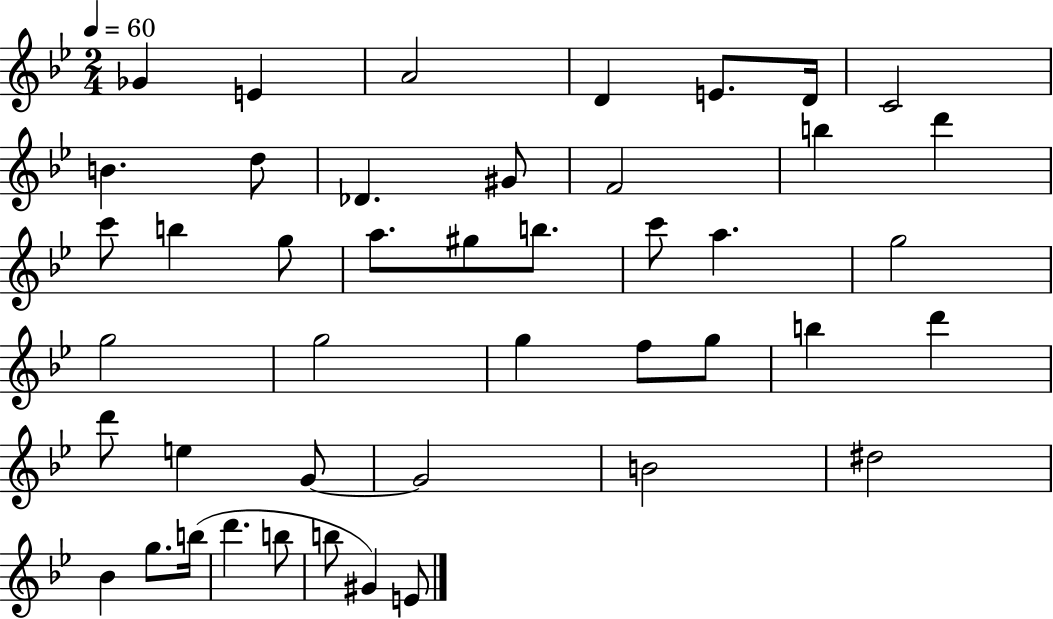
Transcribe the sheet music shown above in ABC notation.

X:1
T:
M:2/4
L:1/8
Q:1/4=60
K:Bb
_G2 =E2 | A4 | D2 =E3/2 D/2 | C4 |
=B3 d | _D3 ^G | F4 | =b2 d'2 |
c' =b2 g | a3/2 ^g =b3/2 | c' a3 | g4 |
g4 | g4 | g2 f g | =b2 d'2 |
d' =e2 G- | G4 | =B4 | ^d4 |
B2 g3/2 (=b/2 | d'3 =b | =b ^G2) =E |]